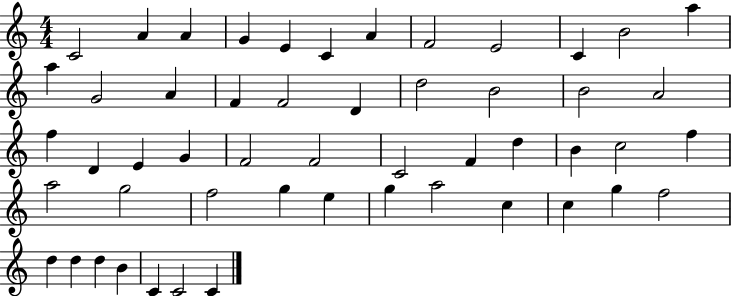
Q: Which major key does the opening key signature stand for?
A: C major